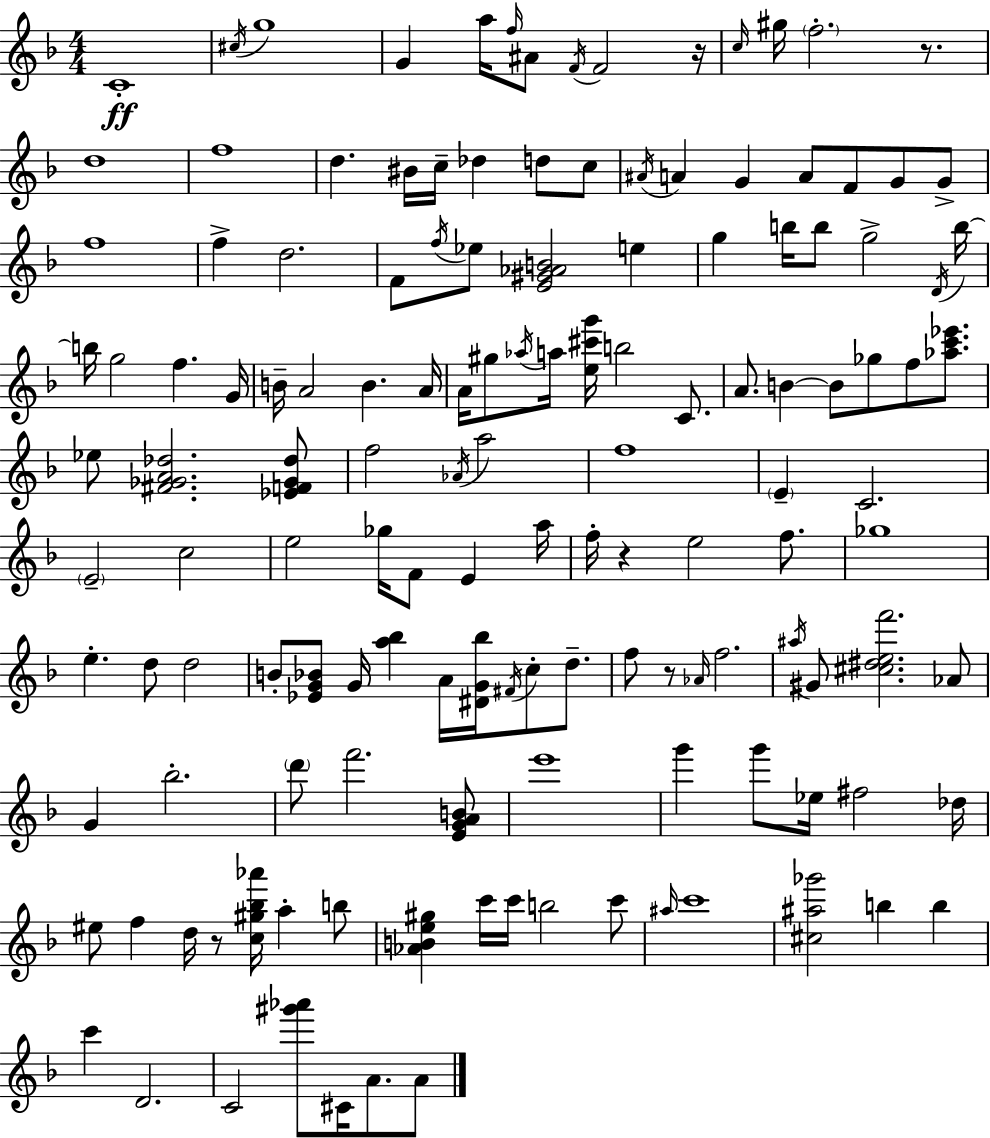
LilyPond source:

{
  \clef treble
  \numericTimeSignature
  \time 4/4
  \key d \minor
  c'1-.\ff | \acciaccatura { cis''16 } g''1 | g'4 a''16 \grace { f''16 } ais'8 \acciaccatura { f'16 } f'2 r16 | \grace { c''16 } gis''16 \parenthesize f''2.-. r8. | \break d''1 | f''1 | d''4. bis'16 c''16-- des''4 d''8 c''8 | \acciaccatura { ais'16 } a'4 g'4 a'8 f'8 g'8 g'8-> | \break f''1 | f''4-> d''2. | f'8 \acciaccatura { f''16 } ees''8 <e' gis' aes' b'>2 e''4 | g''4 b''16 b''8 g''2-> \acciaccatura { d'16 } b''16~ | \break b''16 g''2 f''4. g'16 | b'16-- a'2 b'4. a'16 | a'16 gis''8 \acciaccatura { aes''16 } a''16 <e'' cis''' g'''>16 b''2 c'8. | a'8. b'4~ b'8 ges''8 f''8 <aes'' c''' ees'''>8. | \break ees''8 <fis' ges' a' des''>2. <ees' f' ges' des''>8 | f''2 \acciaccatura { aes'16 } a''2 | f''1 | \parenthesize e'4-- c'2. | \break \parenthesize e'2-- c''2 | e''2 ges''16 f'8 e'4 a''16 | f''16-. r4 e''2 f''8. | ges''1 | \break e''4.-. d''8 d''2 | b'8-. <ees' g' bes'>8 g'16 <a'' bes''>4 a'16 <dis' g' bes''>16 \acciaccatura { fis'16 } c''8-. d''8.-- | f''8 r8 \grace { aes'16 } f''2. | \acciaccatura { ais''16 } gis'8 <cis'' dis'' e'' f'''>2. aes'8 | \break g'4 bes''2.-. | \parenthesize d'''8 f'''2. <e' g' a' b'>8 | e'''1 | g'''4 g'''8 ees''16 fis''2 des''16 | \break eis''8 f''4 d''16 r8 <c'' gis'' bes'' aes'''>16 a''4-. b''8 | <aes' b' e'' gis''>4 c'''16 c'''16 b''2 c'''8 | \grace { ais''16 } c'''1 | <cis'' ais'' ges'''>2 b''4 b''4 | \break c'''4 d'2. | c'2 <gis''' aes'''>8 cis'16 a'8. a'8 | \bar "|."
}